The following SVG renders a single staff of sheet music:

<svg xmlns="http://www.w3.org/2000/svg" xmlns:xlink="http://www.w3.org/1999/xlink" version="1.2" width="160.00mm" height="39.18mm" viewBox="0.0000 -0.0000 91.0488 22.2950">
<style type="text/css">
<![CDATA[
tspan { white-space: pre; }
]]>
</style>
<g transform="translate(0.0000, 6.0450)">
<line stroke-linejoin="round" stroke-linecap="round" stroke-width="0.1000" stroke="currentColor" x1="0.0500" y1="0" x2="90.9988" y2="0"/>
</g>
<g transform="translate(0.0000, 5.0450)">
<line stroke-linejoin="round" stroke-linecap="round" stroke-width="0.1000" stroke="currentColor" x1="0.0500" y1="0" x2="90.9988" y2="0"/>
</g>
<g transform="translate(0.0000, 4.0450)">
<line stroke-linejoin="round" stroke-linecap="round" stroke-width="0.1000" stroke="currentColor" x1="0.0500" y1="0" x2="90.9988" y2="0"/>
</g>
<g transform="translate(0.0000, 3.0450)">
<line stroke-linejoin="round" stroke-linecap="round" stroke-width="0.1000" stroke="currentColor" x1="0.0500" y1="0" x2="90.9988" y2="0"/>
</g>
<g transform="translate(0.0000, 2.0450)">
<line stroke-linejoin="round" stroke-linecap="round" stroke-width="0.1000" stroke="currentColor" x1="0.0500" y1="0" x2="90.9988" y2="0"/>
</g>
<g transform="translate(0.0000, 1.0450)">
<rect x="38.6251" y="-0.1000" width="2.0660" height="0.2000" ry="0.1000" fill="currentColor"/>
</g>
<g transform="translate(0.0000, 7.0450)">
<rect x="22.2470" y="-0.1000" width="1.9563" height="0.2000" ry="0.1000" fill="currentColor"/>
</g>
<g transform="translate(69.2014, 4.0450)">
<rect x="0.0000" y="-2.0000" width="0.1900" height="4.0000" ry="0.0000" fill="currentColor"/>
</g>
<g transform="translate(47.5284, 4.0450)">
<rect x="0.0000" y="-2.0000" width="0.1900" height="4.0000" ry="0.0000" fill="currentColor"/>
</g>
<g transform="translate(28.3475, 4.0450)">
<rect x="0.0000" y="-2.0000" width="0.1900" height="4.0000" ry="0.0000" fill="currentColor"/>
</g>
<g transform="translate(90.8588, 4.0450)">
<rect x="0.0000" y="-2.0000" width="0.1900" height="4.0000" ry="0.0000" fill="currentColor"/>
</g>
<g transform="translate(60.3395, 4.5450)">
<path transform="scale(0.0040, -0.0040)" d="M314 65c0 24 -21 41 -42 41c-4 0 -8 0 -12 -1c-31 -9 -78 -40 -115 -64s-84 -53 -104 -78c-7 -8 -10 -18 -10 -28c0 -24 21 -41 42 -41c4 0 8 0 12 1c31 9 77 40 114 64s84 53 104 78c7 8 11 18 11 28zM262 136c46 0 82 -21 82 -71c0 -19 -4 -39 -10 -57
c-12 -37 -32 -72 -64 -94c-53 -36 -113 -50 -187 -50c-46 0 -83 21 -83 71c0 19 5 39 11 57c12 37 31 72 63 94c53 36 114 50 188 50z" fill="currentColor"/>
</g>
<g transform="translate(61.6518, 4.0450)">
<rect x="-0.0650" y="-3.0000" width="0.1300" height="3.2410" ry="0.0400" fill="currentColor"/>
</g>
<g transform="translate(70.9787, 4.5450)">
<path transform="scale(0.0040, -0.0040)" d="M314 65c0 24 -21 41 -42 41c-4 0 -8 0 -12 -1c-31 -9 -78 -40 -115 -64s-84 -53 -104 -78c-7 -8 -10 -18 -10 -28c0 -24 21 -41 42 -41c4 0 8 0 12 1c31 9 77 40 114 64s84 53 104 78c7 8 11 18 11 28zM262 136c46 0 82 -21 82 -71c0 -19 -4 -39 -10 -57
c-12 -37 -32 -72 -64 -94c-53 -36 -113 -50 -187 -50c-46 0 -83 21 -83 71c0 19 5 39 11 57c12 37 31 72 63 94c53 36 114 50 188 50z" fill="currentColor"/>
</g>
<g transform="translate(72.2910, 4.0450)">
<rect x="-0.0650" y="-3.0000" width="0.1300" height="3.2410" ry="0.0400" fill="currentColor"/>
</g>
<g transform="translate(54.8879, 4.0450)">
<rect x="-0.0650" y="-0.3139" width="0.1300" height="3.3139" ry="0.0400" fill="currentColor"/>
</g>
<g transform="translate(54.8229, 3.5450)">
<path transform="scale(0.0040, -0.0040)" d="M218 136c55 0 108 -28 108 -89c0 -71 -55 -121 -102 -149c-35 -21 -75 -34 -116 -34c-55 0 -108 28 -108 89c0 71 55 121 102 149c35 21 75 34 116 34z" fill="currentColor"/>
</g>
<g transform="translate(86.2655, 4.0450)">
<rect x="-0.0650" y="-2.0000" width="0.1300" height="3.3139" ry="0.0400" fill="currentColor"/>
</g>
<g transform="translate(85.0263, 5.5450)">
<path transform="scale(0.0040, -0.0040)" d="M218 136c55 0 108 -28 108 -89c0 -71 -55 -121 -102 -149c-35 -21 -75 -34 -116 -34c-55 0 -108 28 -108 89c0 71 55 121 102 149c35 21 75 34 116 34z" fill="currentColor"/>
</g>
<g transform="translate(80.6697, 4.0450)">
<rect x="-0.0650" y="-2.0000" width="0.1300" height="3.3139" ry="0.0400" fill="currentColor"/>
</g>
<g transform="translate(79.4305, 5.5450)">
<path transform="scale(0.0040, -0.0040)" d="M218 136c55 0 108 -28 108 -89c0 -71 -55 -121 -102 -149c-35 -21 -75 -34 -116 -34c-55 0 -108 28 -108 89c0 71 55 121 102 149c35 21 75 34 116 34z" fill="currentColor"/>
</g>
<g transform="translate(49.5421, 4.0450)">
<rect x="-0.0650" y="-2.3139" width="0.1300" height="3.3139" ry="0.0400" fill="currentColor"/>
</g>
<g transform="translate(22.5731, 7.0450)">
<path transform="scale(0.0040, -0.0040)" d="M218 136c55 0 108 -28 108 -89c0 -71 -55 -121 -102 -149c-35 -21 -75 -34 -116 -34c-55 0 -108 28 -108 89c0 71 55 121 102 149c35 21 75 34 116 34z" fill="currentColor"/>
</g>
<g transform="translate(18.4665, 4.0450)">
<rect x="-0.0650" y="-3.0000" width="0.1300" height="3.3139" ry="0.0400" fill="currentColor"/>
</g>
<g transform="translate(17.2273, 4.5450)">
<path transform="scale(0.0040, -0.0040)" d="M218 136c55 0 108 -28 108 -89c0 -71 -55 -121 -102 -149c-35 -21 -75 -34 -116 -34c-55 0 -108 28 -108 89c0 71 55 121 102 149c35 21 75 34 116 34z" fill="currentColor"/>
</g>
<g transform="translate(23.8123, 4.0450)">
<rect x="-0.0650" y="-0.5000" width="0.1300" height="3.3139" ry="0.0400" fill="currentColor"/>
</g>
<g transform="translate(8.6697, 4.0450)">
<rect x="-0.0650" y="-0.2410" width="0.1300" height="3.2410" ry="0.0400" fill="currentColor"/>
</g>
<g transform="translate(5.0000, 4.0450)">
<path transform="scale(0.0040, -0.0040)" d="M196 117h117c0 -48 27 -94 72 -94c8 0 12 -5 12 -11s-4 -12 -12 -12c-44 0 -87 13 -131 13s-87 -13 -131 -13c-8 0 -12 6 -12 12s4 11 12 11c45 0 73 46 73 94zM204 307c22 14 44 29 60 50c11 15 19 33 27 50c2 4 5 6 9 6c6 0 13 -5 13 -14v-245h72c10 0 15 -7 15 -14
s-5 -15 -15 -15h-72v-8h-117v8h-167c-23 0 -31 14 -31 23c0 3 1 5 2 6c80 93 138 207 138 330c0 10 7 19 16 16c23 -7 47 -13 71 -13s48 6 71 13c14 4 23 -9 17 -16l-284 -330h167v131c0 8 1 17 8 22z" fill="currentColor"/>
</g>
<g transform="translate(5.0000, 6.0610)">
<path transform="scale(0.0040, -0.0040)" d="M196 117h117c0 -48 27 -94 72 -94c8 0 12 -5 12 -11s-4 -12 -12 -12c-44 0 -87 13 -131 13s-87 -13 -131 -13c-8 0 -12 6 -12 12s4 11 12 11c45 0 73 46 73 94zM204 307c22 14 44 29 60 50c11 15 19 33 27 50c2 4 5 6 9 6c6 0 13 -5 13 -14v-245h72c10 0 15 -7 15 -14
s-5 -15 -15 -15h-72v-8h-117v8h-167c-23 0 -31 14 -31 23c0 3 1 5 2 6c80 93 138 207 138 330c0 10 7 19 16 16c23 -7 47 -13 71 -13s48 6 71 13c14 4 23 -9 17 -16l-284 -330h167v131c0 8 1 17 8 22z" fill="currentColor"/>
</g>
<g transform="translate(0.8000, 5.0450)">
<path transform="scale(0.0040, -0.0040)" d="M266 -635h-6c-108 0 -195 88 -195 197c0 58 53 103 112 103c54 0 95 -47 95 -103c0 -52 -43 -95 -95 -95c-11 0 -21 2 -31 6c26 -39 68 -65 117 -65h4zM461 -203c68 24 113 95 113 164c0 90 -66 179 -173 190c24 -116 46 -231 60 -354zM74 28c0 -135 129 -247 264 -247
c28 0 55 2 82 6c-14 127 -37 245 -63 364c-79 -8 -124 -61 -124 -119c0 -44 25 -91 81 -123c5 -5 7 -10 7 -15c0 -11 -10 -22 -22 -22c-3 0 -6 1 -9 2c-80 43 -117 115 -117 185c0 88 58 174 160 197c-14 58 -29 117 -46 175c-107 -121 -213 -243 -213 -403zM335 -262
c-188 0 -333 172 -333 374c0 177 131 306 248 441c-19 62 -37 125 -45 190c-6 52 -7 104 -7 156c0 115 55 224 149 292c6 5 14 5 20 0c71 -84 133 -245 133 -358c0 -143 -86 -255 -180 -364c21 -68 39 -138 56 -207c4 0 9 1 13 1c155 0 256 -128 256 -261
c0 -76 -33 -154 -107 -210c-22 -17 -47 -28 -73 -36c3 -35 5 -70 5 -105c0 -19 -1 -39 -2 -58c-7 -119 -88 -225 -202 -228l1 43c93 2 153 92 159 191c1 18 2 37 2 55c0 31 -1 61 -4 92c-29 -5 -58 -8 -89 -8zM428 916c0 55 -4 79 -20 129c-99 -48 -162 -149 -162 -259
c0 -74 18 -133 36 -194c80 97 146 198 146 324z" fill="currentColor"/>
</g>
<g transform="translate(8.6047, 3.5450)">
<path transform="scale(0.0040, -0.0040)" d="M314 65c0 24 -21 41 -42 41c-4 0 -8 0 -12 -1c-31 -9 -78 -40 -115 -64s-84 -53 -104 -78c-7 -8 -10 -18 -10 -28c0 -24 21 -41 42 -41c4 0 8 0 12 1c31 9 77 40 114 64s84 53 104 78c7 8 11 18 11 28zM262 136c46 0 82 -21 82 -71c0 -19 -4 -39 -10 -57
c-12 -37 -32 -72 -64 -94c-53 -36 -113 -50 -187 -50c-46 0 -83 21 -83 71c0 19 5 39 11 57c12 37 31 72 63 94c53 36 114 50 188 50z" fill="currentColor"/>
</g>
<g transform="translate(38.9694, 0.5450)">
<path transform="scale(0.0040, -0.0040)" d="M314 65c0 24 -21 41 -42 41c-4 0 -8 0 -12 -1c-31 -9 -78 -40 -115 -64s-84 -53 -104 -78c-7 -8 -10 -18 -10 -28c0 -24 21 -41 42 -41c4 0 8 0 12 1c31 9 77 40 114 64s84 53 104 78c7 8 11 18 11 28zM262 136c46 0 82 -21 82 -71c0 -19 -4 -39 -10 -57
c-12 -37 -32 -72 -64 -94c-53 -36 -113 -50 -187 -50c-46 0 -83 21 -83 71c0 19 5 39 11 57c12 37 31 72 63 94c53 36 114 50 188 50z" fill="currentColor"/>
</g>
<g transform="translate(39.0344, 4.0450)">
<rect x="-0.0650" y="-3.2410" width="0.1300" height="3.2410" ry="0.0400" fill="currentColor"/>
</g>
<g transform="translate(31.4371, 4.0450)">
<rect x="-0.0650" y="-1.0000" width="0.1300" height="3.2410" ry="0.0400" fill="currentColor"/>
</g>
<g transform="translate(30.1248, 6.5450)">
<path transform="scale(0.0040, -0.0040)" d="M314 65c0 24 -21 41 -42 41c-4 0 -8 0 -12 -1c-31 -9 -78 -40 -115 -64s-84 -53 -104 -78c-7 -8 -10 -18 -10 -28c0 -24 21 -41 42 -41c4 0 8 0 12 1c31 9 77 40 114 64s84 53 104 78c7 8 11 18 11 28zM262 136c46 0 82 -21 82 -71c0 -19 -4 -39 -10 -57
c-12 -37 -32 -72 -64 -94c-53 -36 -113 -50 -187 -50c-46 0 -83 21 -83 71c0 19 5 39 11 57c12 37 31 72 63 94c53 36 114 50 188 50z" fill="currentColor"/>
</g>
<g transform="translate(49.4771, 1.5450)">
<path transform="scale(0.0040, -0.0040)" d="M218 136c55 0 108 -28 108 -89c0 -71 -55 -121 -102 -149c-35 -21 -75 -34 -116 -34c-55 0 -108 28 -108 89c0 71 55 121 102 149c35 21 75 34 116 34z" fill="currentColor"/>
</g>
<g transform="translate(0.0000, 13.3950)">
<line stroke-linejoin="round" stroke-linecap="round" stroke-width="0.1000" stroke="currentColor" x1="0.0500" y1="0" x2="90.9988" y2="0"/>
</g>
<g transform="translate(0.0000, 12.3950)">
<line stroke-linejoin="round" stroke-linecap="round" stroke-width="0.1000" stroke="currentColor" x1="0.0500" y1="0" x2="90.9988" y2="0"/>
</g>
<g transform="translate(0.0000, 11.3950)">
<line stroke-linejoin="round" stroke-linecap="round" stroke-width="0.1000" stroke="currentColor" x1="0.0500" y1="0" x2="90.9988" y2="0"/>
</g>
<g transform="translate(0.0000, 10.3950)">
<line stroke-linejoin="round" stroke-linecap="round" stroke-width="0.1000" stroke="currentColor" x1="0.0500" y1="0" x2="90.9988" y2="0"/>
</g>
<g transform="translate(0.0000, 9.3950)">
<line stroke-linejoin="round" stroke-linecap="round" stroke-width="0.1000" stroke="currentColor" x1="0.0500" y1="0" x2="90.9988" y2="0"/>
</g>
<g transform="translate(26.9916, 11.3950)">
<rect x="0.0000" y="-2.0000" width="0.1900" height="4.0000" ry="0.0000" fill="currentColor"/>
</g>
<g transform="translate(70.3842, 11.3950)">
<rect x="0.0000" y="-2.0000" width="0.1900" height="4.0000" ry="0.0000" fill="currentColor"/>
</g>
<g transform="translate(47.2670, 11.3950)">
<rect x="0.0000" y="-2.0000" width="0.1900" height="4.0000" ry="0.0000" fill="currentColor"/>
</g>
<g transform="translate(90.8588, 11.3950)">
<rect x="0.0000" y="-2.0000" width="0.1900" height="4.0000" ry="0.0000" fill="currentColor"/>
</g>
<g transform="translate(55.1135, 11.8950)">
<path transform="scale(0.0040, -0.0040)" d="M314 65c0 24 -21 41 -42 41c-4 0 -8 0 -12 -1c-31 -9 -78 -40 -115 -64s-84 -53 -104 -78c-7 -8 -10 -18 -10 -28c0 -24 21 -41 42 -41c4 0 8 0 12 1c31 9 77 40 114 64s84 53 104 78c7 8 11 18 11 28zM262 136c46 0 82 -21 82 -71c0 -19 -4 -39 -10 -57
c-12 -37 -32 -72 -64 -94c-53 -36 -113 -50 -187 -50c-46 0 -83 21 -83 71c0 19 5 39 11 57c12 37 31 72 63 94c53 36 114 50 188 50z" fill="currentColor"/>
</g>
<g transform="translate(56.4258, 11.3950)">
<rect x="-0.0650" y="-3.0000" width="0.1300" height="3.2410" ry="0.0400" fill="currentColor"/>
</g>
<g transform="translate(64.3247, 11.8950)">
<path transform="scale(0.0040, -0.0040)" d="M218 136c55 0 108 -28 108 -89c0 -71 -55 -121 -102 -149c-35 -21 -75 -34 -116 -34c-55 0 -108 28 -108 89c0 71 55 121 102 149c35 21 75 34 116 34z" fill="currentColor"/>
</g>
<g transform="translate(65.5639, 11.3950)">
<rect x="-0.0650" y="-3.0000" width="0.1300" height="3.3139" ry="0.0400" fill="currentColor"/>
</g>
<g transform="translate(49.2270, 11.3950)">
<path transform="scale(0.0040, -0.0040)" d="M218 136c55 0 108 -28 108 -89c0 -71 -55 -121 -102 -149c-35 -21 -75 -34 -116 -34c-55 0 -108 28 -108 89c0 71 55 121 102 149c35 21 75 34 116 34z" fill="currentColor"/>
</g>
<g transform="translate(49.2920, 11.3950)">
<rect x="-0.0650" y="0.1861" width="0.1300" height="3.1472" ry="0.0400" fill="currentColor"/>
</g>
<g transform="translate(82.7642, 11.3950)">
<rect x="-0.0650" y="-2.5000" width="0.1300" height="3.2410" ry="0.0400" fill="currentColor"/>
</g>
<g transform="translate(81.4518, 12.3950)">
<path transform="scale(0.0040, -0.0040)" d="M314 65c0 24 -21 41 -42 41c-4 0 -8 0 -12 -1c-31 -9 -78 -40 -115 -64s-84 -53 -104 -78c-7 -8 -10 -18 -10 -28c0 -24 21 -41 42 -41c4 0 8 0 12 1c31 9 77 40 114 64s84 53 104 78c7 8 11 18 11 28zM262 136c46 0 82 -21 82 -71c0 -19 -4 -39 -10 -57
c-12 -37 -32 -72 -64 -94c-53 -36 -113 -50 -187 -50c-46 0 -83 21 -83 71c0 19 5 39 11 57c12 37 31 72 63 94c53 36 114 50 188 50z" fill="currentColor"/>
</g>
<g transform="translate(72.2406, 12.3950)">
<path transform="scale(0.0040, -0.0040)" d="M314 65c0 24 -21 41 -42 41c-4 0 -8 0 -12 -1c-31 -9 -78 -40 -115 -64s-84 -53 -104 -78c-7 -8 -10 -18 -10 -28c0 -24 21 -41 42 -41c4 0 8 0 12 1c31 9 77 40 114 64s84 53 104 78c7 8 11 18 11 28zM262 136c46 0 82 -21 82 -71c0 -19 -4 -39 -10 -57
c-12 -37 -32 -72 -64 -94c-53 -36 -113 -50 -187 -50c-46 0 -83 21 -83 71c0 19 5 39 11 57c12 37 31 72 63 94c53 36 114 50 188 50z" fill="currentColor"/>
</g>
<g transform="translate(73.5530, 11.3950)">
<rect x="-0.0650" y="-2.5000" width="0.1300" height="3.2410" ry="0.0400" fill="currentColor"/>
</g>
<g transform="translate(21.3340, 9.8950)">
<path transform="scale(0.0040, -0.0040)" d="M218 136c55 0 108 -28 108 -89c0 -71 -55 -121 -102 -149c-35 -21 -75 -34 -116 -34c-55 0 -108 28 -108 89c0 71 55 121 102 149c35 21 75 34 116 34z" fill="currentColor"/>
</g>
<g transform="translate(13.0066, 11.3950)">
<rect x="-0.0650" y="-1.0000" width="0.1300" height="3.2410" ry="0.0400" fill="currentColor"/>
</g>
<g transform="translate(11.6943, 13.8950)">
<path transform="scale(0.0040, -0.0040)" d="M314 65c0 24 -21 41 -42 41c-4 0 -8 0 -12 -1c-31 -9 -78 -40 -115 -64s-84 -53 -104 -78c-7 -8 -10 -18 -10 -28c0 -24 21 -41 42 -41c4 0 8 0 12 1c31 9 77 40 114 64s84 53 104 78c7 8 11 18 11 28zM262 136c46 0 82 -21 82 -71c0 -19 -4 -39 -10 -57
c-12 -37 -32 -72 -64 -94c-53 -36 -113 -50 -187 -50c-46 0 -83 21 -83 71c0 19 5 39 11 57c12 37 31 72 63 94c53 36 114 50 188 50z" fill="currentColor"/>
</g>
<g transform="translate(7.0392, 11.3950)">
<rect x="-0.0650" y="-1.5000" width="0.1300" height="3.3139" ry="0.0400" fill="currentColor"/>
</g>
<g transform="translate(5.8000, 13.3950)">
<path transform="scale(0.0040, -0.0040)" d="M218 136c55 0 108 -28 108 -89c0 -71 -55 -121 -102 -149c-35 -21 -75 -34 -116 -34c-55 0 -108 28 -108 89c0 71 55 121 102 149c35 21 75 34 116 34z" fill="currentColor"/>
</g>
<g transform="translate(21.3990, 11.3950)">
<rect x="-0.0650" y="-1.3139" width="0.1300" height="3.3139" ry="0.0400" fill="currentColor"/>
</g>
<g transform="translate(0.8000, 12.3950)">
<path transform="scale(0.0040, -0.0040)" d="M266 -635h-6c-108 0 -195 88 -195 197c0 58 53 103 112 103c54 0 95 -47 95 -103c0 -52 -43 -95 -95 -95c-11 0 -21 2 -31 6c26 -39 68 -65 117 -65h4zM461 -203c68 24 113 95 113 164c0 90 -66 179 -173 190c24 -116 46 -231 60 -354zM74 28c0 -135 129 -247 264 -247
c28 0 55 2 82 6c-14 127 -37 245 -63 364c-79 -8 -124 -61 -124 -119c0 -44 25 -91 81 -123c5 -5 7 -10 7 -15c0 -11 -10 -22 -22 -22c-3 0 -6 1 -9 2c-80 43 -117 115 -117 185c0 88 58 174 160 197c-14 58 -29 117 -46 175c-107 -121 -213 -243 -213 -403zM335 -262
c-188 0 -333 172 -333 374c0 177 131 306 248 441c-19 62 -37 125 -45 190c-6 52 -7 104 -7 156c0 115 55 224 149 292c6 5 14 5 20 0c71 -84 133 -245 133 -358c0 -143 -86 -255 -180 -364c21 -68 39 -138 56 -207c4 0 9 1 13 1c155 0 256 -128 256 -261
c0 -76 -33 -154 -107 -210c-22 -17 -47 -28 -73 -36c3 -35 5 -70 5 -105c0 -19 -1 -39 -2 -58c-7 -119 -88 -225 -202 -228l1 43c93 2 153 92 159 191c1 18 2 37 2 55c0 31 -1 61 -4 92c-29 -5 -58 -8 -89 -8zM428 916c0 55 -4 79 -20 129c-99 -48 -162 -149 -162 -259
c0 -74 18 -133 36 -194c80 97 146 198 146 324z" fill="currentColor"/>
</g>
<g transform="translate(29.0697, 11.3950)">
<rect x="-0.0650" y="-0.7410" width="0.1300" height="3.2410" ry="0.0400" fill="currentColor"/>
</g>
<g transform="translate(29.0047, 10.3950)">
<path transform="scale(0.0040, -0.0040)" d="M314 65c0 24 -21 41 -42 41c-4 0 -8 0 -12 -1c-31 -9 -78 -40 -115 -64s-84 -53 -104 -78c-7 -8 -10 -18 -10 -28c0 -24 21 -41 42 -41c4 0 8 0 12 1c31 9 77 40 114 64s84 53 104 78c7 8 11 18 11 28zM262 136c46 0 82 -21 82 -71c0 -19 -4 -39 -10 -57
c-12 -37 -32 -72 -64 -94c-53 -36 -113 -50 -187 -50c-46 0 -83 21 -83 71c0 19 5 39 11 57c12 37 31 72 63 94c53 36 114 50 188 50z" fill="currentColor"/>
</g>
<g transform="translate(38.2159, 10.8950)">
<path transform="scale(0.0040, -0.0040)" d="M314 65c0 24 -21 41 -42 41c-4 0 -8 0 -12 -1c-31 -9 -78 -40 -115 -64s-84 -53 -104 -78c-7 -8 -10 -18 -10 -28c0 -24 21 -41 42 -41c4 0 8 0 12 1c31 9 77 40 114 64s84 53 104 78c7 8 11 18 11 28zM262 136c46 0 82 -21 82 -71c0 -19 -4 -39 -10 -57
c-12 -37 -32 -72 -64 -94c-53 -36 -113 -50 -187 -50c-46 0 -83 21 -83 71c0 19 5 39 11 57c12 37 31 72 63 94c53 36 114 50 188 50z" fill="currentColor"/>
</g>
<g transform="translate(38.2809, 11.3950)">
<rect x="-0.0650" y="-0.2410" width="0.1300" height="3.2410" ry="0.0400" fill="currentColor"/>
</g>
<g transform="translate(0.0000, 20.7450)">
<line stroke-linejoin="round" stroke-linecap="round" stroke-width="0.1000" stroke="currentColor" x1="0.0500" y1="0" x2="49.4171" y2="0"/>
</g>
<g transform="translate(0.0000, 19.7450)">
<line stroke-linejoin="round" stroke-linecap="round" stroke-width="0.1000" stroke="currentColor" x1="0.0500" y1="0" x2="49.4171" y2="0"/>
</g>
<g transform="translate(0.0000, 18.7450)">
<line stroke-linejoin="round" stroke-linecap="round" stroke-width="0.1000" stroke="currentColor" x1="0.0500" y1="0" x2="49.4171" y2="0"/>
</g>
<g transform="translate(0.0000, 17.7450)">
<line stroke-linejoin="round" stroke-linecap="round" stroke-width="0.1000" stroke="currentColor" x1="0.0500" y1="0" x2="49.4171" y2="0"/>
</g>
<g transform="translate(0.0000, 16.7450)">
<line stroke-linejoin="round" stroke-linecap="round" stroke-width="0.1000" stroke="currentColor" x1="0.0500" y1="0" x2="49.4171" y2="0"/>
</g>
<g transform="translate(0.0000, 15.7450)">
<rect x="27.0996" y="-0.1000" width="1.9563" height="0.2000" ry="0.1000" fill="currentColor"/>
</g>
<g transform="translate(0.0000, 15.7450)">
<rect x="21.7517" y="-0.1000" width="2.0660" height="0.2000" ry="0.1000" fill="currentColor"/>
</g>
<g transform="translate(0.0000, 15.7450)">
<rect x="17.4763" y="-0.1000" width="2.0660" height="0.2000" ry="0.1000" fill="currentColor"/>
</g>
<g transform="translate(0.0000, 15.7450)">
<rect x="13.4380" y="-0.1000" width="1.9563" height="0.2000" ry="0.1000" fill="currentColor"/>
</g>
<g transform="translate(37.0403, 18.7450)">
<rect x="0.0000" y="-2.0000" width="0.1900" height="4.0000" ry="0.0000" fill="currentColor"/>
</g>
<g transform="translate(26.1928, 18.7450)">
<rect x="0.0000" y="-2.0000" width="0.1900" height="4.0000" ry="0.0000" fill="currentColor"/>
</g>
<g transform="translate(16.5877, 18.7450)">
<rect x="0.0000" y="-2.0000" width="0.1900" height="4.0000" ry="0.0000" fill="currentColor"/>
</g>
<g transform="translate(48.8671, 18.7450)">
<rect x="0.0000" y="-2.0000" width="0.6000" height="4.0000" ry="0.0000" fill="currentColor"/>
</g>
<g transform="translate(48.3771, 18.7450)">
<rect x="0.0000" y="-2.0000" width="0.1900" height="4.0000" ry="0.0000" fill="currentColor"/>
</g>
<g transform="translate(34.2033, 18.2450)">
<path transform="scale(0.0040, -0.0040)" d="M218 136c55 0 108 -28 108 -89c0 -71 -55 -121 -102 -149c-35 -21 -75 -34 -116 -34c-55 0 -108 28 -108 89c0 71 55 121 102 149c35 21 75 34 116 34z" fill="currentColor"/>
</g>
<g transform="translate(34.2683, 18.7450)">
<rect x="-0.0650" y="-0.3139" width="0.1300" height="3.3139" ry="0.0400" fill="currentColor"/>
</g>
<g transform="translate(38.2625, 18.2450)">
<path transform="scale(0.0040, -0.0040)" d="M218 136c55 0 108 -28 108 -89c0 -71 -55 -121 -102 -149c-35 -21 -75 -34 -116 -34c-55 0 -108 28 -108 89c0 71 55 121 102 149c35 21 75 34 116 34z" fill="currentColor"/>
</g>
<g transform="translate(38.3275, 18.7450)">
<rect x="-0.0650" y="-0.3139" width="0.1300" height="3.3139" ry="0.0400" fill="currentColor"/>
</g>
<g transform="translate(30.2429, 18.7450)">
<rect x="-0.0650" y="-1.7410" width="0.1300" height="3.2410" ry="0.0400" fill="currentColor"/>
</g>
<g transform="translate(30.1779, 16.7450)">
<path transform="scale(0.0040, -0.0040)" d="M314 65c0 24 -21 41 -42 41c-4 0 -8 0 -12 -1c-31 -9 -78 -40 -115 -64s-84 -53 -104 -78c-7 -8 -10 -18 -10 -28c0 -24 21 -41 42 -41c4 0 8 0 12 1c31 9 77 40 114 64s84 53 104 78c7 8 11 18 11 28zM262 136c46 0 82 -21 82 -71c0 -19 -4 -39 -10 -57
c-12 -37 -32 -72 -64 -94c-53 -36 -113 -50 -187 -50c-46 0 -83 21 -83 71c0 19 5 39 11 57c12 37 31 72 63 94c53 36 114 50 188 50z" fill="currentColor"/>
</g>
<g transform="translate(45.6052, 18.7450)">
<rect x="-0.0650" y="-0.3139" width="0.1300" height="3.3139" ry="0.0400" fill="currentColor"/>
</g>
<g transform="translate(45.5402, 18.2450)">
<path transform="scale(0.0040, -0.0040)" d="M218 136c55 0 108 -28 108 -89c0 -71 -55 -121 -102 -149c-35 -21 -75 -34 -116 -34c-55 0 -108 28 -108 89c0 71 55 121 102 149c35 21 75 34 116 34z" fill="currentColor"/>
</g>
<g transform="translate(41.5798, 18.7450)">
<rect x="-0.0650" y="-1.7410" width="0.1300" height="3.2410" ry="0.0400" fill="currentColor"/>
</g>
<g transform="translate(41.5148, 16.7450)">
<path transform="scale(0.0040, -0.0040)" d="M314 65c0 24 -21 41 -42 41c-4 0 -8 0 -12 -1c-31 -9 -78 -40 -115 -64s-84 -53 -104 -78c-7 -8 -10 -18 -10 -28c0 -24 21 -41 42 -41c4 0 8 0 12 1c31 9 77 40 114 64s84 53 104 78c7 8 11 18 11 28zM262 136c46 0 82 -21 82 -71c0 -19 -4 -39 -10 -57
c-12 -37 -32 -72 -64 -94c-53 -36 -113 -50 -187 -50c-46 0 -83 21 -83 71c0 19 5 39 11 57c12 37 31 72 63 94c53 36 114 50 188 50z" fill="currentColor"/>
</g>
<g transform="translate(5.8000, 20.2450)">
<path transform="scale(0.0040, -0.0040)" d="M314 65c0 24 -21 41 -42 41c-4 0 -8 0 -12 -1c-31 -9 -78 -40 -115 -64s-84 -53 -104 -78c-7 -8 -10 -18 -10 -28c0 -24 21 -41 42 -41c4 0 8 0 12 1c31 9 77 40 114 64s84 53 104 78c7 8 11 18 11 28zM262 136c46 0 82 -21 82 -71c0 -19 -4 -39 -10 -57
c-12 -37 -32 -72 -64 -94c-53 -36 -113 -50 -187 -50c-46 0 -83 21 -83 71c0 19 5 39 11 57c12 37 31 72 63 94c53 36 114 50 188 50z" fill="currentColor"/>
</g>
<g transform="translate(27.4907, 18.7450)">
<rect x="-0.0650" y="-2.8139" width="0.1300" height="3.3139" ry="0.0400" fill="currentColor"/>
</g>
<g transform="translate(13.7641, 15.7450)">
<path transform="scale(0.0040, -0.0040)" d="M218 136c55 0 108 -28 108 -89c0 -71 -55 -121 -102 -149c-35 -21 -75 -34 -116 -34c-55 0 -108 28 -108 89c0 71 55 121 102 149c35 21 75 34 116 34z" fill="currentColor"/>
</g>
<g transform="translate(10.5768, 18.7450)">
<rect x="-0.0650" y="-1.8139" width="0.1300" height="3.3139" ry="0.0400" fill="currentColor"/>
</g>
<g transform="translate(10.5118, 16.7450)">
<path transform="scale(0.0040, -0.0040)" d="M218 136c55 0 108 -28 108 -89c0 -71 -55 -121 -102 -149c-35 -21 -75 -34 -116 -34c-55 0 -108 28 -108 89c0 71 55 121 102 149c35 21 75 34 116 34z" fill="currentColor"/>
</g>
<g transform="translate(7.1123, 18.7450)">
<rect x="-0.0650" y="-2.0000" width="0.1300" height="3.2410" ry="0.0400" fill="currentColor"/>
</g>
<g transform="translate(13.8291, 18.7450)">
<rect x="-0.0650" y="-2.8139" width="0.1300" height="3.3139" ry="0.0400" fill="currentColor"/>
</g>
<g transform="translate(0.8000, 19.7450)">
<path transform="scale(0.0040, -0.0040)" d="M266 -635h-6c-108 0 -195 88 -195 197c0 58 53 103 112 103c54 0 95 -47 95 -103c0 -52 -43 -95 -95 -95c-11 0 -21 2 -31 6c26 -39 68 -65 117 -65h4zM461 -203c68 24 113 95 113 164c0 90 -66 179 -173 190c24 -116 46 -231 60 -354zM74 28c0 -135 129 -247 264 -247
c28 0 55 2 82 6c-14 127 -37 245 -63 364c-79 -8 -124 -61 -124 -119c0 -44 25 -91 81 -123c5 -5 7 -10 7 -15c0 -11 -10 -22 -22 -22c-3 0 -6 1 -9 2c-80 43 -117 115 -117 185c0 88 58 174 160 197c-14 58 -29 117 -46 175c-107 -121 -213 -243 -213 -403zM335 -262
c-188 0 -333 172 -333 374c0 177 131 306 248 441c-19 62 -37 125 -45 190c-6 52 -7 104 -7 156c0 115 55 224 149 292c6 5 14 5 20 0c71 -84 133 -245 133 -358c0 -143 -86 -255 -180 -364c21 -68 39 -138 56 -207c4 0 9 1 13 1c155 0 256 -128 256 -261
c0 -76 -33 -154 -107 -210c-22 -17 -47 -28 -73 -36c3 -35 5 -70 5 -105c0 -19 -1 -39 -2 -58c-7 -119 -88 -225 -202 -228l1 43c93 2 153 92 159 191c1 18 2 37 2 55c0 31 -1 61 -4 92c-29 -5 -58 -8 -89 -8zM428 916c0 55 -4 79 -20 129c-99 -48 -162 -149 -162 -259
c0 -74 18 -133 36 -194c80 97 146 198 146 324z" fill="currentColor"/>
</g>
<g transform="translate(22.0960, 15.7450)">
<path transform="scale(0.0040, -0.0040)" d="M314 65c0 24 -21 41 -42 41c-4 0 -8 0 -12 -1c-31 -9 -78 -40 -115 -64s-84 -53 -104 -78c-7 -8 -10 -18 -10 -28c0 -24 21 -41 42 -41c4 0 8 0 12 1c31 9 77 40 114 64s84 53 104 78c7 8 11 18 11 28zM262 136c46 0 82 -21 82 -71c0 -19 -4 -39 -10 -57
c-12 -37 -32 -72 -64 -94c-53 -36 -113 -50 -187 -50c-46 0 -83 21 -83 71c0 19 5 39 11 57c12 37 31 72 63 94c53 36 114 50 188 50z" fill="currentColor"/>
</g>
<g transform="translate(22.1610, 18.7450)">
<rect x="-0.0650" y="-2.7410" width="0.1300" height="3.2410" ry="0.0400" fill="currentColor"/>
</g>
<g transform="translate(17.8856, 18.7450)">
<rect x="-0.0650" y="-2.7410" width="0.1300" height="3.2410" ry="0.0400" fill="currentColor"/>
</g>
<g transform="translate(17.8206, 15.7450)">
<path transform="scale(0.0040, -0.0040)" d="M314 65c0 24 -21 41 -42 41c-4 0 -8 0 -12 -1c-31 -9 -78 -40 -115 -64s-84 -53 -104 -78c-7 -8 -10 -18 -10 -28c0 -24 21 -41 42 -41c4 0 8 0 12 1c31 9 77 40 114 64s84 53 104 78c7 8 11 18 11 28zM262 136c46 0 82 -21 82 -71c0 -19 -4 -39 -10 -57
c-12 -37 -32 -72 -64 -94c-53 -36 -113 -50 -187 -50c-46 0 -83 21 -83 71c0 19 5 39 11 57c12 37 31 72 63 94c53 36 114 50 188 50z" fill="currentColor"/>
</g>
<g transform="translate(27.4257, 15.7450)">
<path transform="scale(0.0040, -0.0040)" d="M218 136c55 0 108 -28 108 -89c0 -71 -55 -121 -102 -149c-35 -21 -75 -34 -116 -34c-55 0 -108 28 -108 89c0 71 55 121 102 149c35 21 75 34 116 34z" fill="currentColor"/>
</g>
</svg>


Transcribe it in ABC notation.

X:1
T:
M:4/4
L:1/8
K:C
c4 A2 C2 | D4 b4 | g2 c2 A4 | A4 F2 F2 |
E2 D4 e2 | d4 c4 | B2 A4 A2 | G4 G4 |
F4 f2 a2 | a4 a4 | a2 f4 c2 | c2 f4 c2 |]